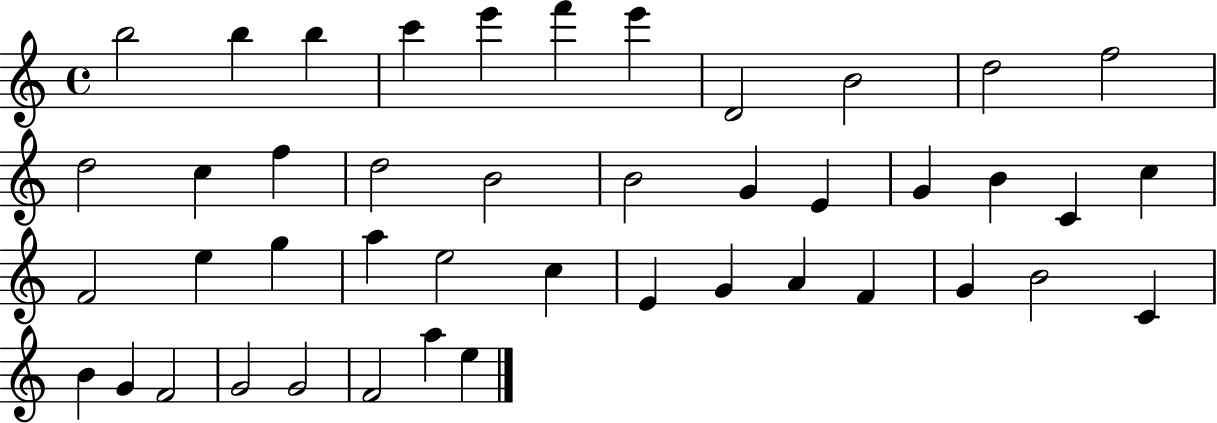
B5/h B5/q B5/q C6/q E6/q F6/q E6/q D4/h B4/h D5/h F5/h D5/h C5/q F5/q D5/h B4/h B4/h G4/q E4/q G4/q B4/q C4/q C5/q F4/h E5/q G5/q A5/q E5/h C5/q E4/q G4/q A4/q F4/q G4/q B4/h C4/q B4/q G4/q F4/h G4/h G4/h F4/h A5/q E5/q